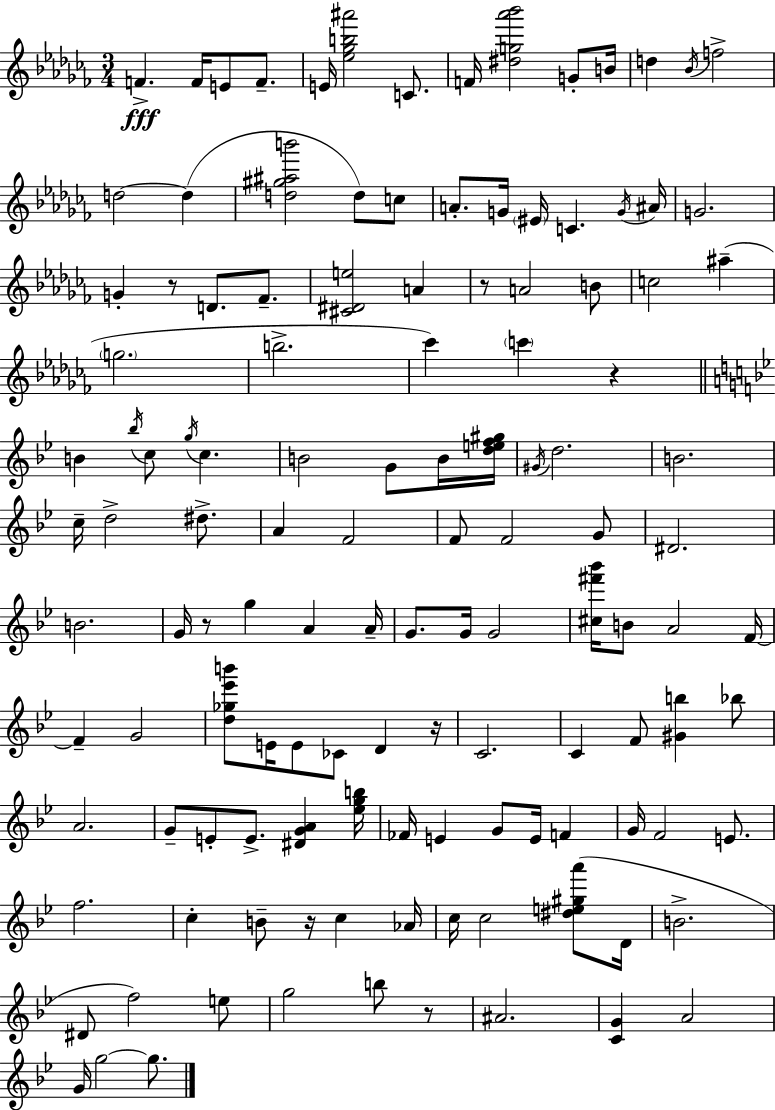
X:1
T:
M:3/4
L:1/8
K:Abm
!fff!!accent!=F3 =F/2 =E !tenuto!=F3/2 | =E/2 [_eg=b^a']4 =C3/2 | =F/2 [^d=ga'b']4 .=G =B/2 | =d2 {/B/2} !accent!=f4 |
=d4- (=d2 | [=d^g^a=b']4 =d) =c | .=A3/2 =G/2 ^E/2 =C3 {/=G/2} ^A/2 | =G6 |
.=G2 z =D3/2 !tenuto!F3/2 | [^C^D=e]4 =A2 | z =A4 =B | =c4 (!tenuto!^a2 |
=g6 | !accent!=b6 | c'2) =c'2 z2 ||
K:Bb
=B2 {/_b/2} c {/g/2} c3 | =B4 G =B/2 [d=ef^g]/2 | {/^G/2} d6 | =B6 |
!tenuto!c/2 !accent!d4 !accent!^d3/2 | A2 F4 | F F4 G | ^D6 |
=B6 | G/2 z g2 A2 !tenuto!A/2 | G3/2 G/2 G4 | [^c^f'b']/2 =B A4 =F/2- |
!tenuto!F2 G4 | [d_ge'=b'] =E/2 =E _C D2 z/2 | C6 | C2 F [^G=b]2 _b |
A6 | !tenuto!G .=E !accent!=E3/2 [^DGA]2 [_eg=b]/2 | _F/2 =E2 G =E/2 =F2 | G/2 F4 =E3/2 |
f6 | .c2 !tenuto!=B z/2 c2 _A/2 | c/2 c4 ([^d=e^ga'] =D/2 | !accent!=B6 |
^D f4) =e | g4 =b z | ^A6 | [CG]2 A4 |
G/2 g4- g3/2 |]